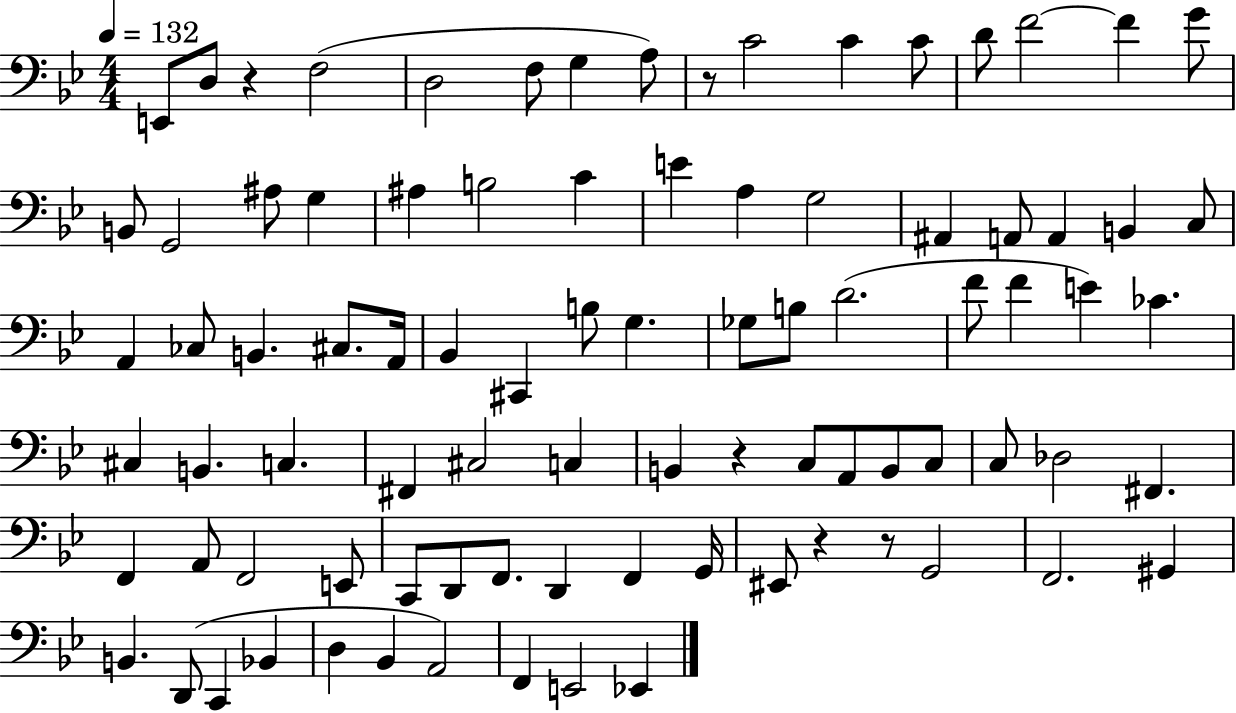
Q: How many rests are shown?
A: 5